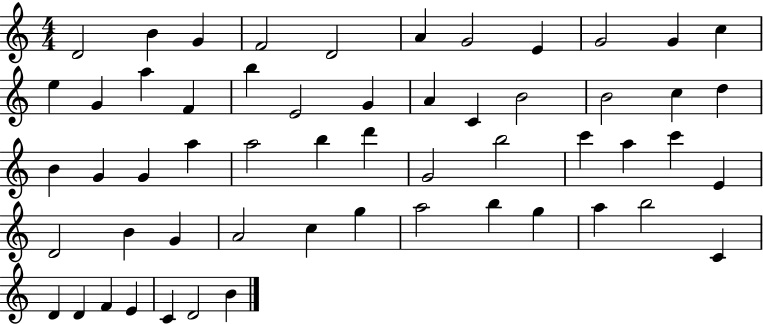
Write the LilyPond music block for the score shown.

{
  \clef treble
  \numericTimeSignature
  \time 4/4
  \key c \major
  d'2 b'4 g'4 | f'2 d'2 | a'4 g'2 e'4 | g'2 g'4 c''4 | \break e''4 g'4 a''4 f'4 | b''4 e'2 g'4 | a'4 c'4 b'2 | b'2 c''4 d''4 | \break b'4 g'4 g'4 a''4 | a''2 b''4 d'''4 | g'2 b''2 | c'''4 a''4 c'''4 e'4 | \break d'2 b'4 g'4 | a'2 c''4 g''4 | a''2 b''4 g''4 | a''4 b''2 c'4 | \break d'4 d'4 f'4 e'4 | c'4 d'2 b'4 | \bar "|."
}